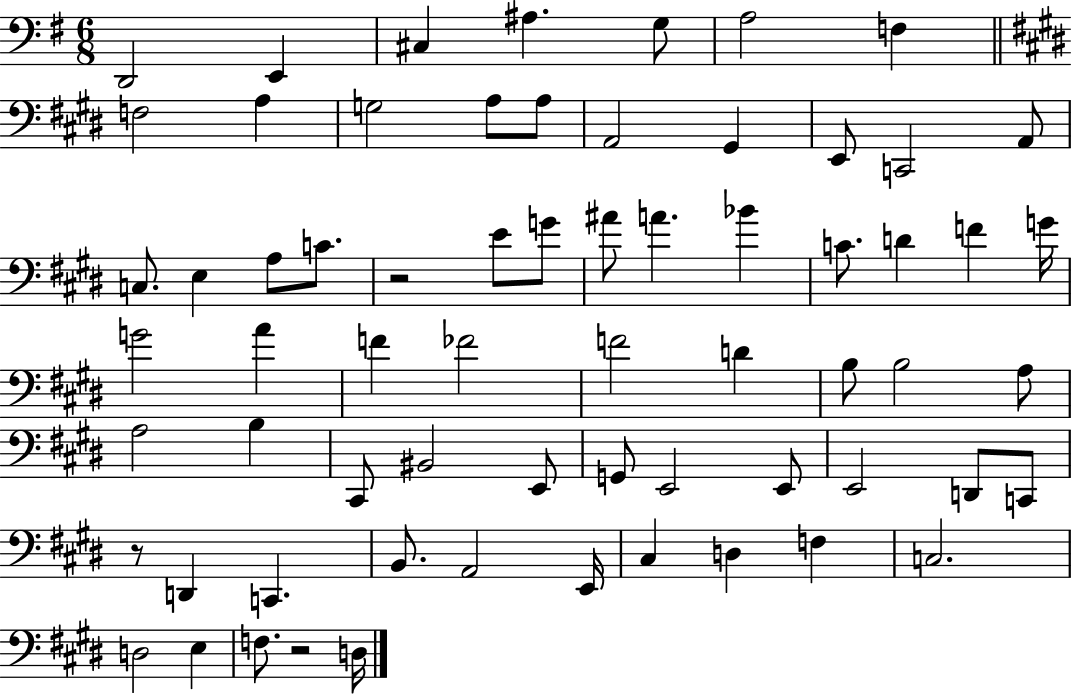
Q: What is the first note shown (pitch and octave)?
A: D2